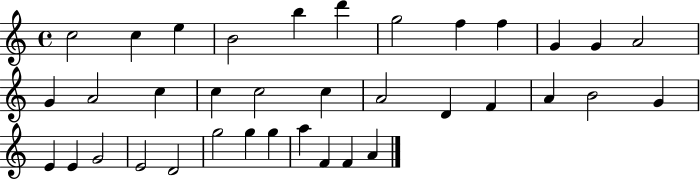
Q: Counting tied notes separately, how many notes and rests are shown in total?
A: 36